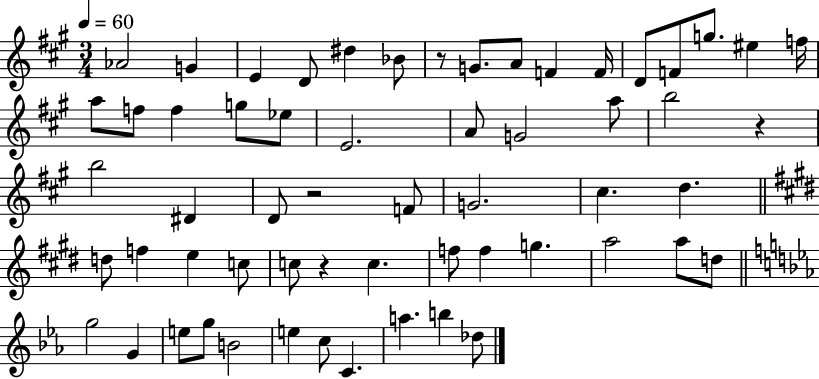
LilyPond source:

{
  \clef treble
  \numericTimeSignature
  \time 3/4
  \key a \major
  \tempo 4 = 60
  aes'2 g'4 | e'4 d'8 dis''4 bes'8 | r8 g'8. a'8 f'4 f'16 | d'8 f'8 g''8. eis''4 f''16 | \break a''8 f''8 f''4 g''8 ees''8 | e'2. | a'8 g'2 a''8 | b''2 r4 | \break b''2 dis'4 | d'8 r2 f'8 | g'2. | cis''4. d''4. | \break \bar "||" \break \key e \major d''8 f''4 e''4 c''8 | c''8 r4 c''4. | f''8 f''4 g''4. | a''2 a''8 d''8 | \break \bar "||" \break \key c \minor g''2 g'4 | e''8 g''8 b'2 | e''4 c''8 c'4. | a''4. b''4 des''8 | \break \bar "|."
}